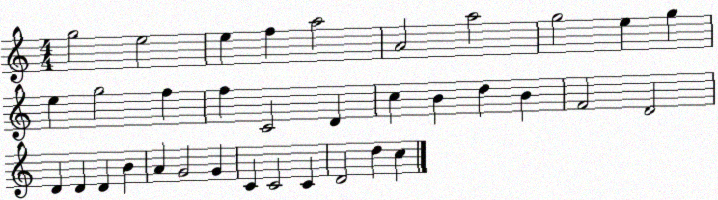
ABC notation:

X:1
T:
M:4/4
L:1/8
K:C
g4 e4 | e2 f2 a4 | A4 a4 | g4 e2 g2 |
e2 g4 f2 | f2 C4 D2 | c2 B2 d2 B2 | F4 D4 |
D2 D2 D2 B2 | A2 G4 G2 | C2 C4 C2 | D4 d2 c2 |]